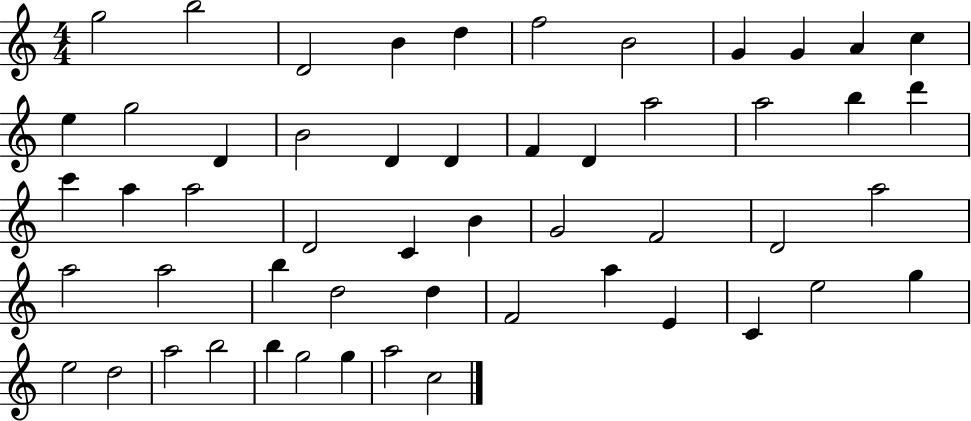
G5/h B5/h D4/h B4/q D5/q F5/h B4/h G4/q G4/q A4/q C5/q E5/q G5/h D4/q B4/h D4/q D4/q F4/q D4/q A5/h A5/h B5/q D6/q C6/q A5/q A5/h D4/h C4/q B4/q G4/h F4/h D4/h A5/h A5/h A5/h B5/q D5/h D5/q F4/h A5/q E4/q C4/q E5/h G5/q E5/h D5/h A5/h B5/h B5/q G5/h G5/q A5/h C5/h